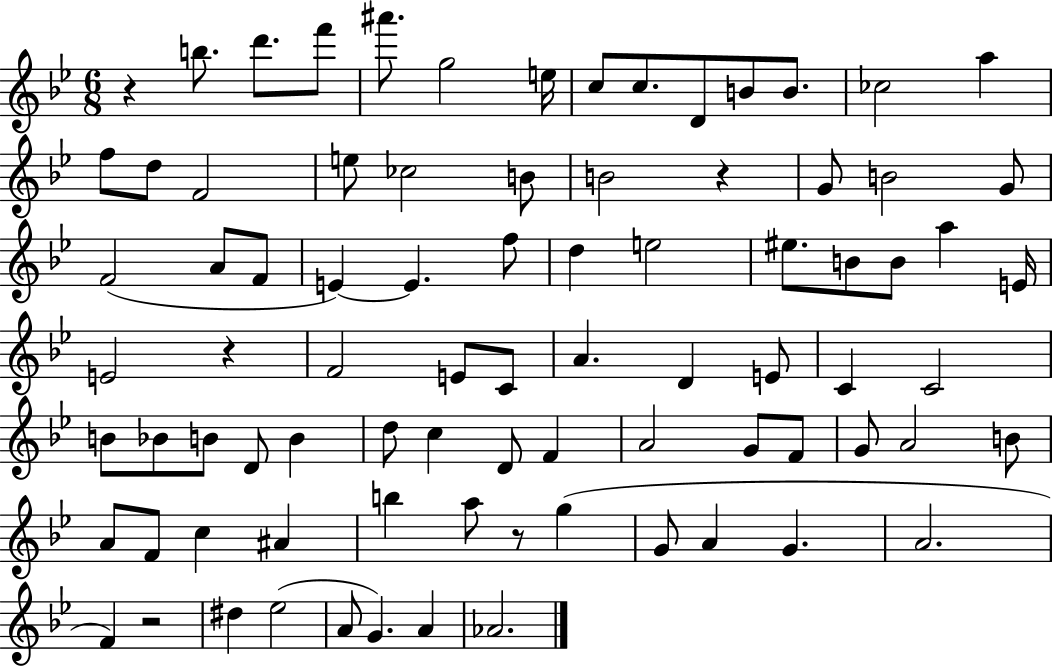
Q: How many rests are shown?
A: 5